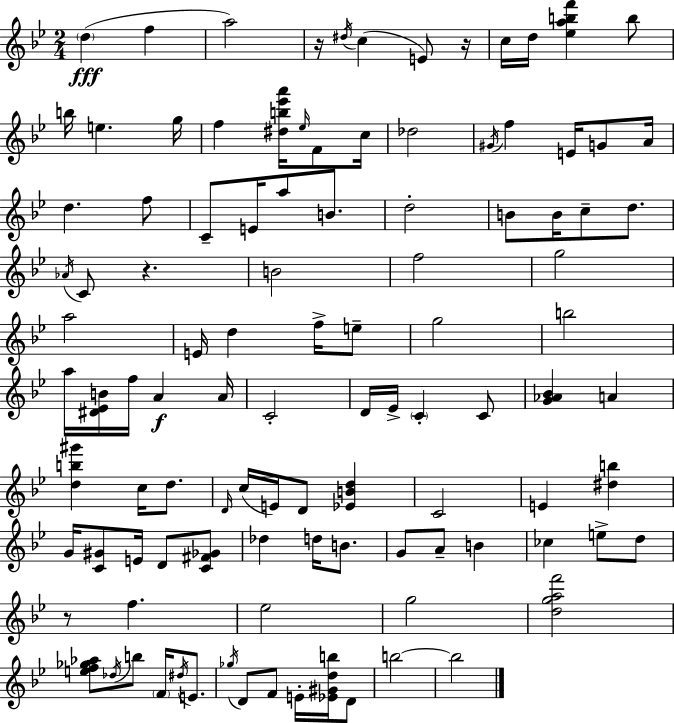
D5/q F5/q A5/h R/s {D#5/s} C5/q E4/e R/s C5/s D5/s [Eb5,A5,B5,F6]/q B5/e B5/s E5/q. G5/s F5/q [D#5,B5,Eb6,A6]/s {Eb5/s} F4/e C5/s Db5/h {G#4/s} F5/q E4/s G4/e A4/s D5/q. F5/e C4/e E4/s A5/e B4/e. D5/h B4/e B4/s C5/e D5/e. {Ab4/s} C4/e R/q. B4/h F5/h G5/h A5/h E4/s D5/q F5/s E5/e G5/h B5/h A5/s [D#4,Eb4,B4]/s F5/s A4/q A4/s C4/h D4/s Eb4/s C4/q C4/e [G4,Ab4,Bb4]/q A4/q [D5,B5,G#6]/q C5/s D5/e. {D4/s} C5/s E4/s D4/e [Eb4,B4,D5]/q C4/h E4/q [D#5,B5]/q G4/s [C4,G#4]/e E4/s D4/e [C4,F#4,Gb4]/e Db5/q D5/s B4/e. G4/e A4/e B4/q Cb5/q E5/e D5/e R/e F5/q. Eb5/h G5/h [D5,G5,A5,F6]/h [E5,F5,Gb5,Ab5]/e {Db5/s} B5/e F4/s {D#5/s} E4/e. {Gb5/s} D4/e F4/e E4/s [Eb4,G#4,D5,B5]/s D4/e B5/h B5/h